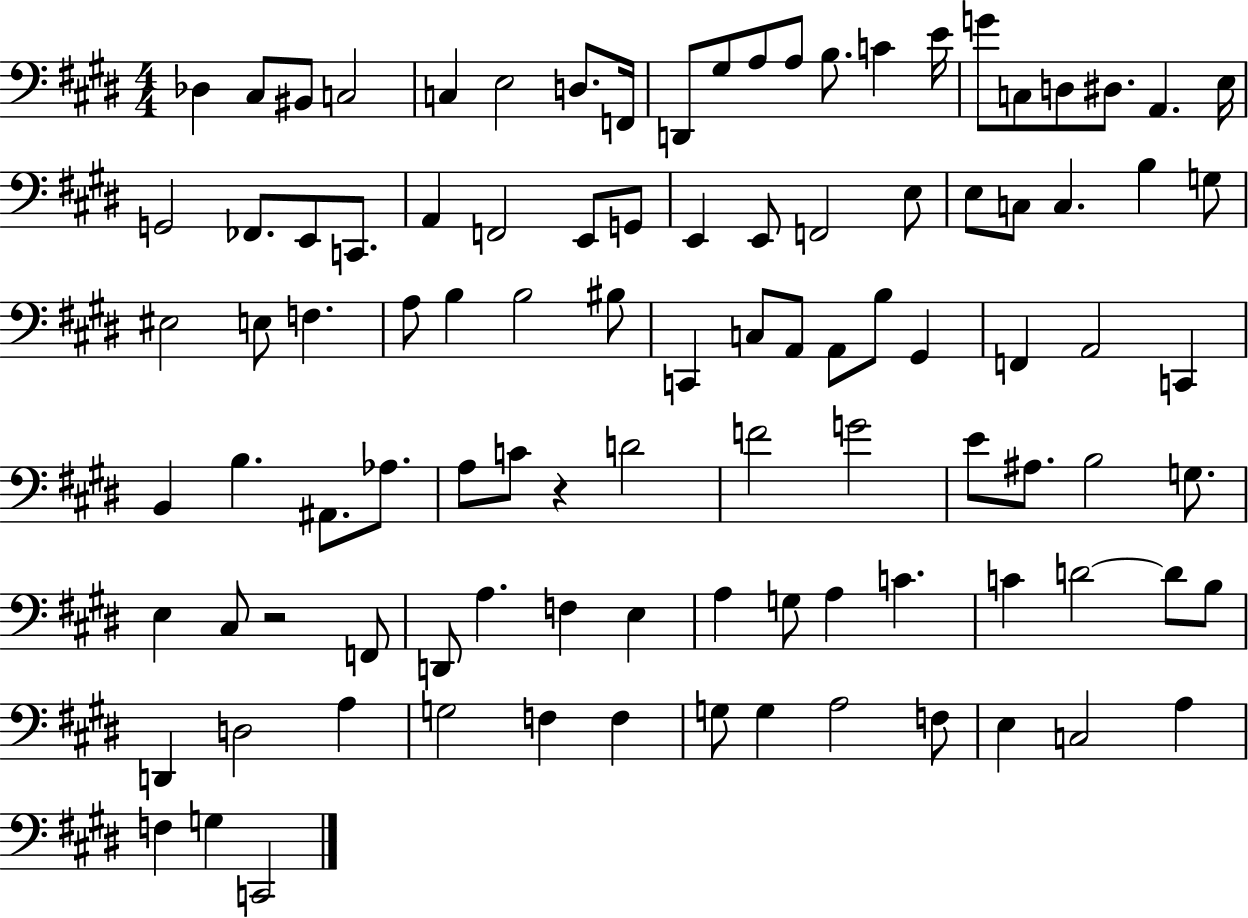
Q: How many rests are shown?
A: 2